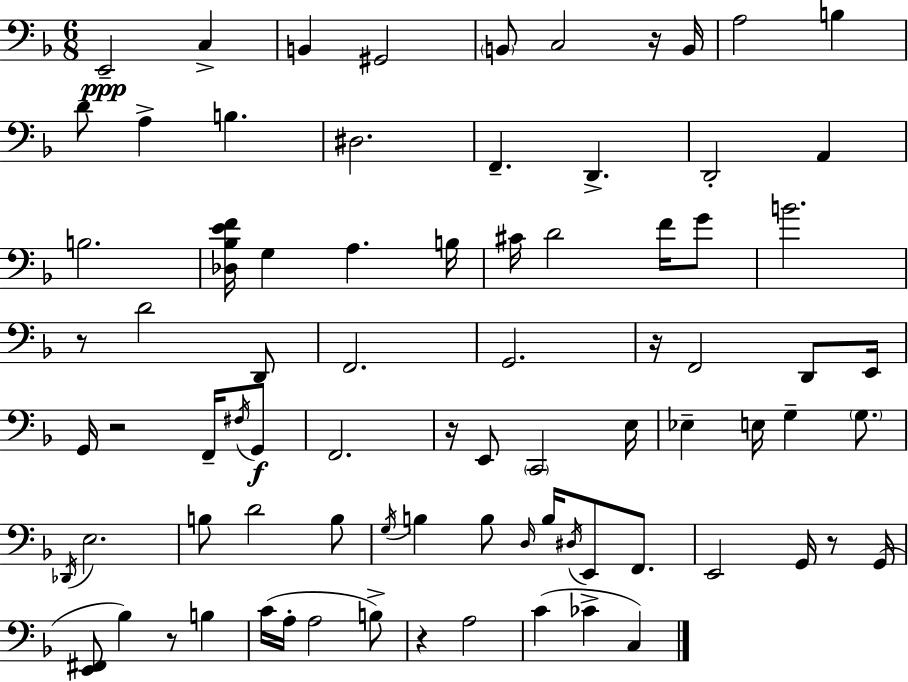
{
  \clef bass
  \numericTimeSignature
  \time 6/8
  \key d \minor
  e,2--\ppp c4-> | b,4 gis,2 | \parenthesize b,8 c2 r16 b,16 | a2 b4 | \break d'8 a4-> b4. | dis2. | f,4.-- d,4.-> | d,2-. a,4 | \break b2. | <des bes e' f'>16 g4 a4. b16 | cis'16 d'2 f'16 g'8 | b'2. | \break r8 d'2 d,8 | f,2. | g,2. | r16 f,2 d,8 e,16 | \break g,16 r2 f,16-- \acciaccatura { fis16 }\f g,8 | f,2. | r16 e,8 \parenthesize c,2 e16 | ees4-- e16 g4-- \parenthesize g8. | \break \acciaccatura { des,16 } e2. | b8 d'2 b8 | \acciaccatura { g16 } b4 b8 \grace { d16 } b16 \acciaccatura { dis16 } e,8 f,8. | e,2 g,16 r8 g,16( | \break <e, fis,>8 bes4) r8 b4 | c'16( a16-. a2 b8->) | r4 a2 | c'4( ces'4-> c4) | \break \bar "|."
}